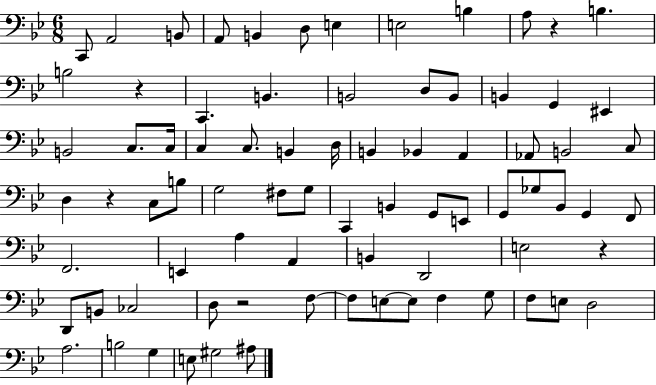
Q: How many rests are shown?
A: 5